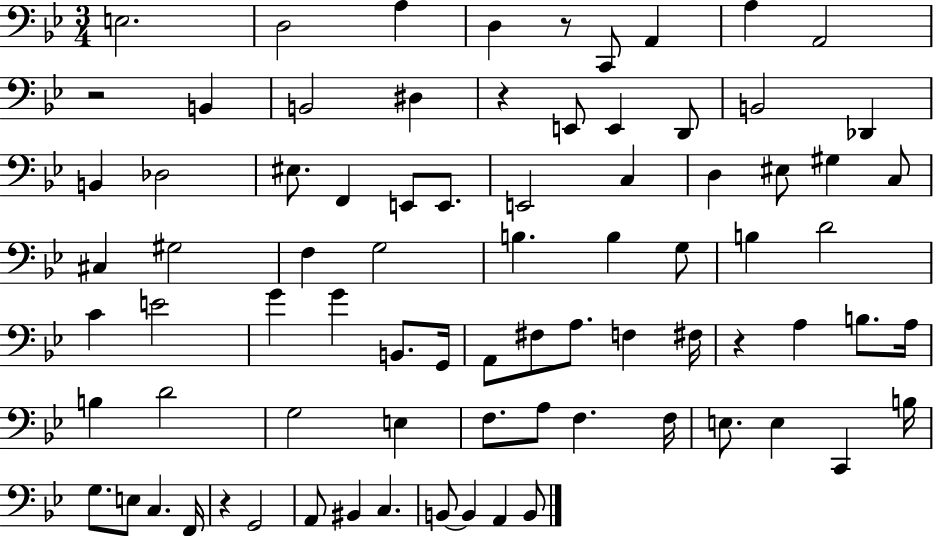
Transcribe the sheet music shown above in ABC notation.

X:1
T:
M:3/4
L:1/8
K:Bb clef=bass
=E,6 | D,4 A,2 | D,2 z C,, A,,2 | A,2 A,,4 |
z4 =B,,2 | =B,,4 ^D,2 | z2 =E,, =E,,2 D,, | =B,,4 _D,,2 |
=B,,2 _D,4 | ^E,3/2 F,,2 =E,, =E,,3/2 | =E,,4 C,2 | D,2 ^E, ^G,2 C, |
^C,2 ^G,4 | F,2 G,4 | =B,3 =B,2 G, | =B,2 D4 |
C2 =E4 | G2 G2 =B,,3/2 G,,/2 | A,, ^F, A,3/2 =F,2 ^F,/2 | z2 A,2 =B,3/2 A,/2 |
=B,2 D4 | G,4 =E,2 | F,3/2 A, F,3 F,/2 | =E,3/2 =E,2 C,,2 =B,/2 |
G,3/2 =E, C,3 F,,/2 | z2 G,,4 | A,, ^B,,2 C,3 | =B,,- =B,,2 A,,2 =B,, |]